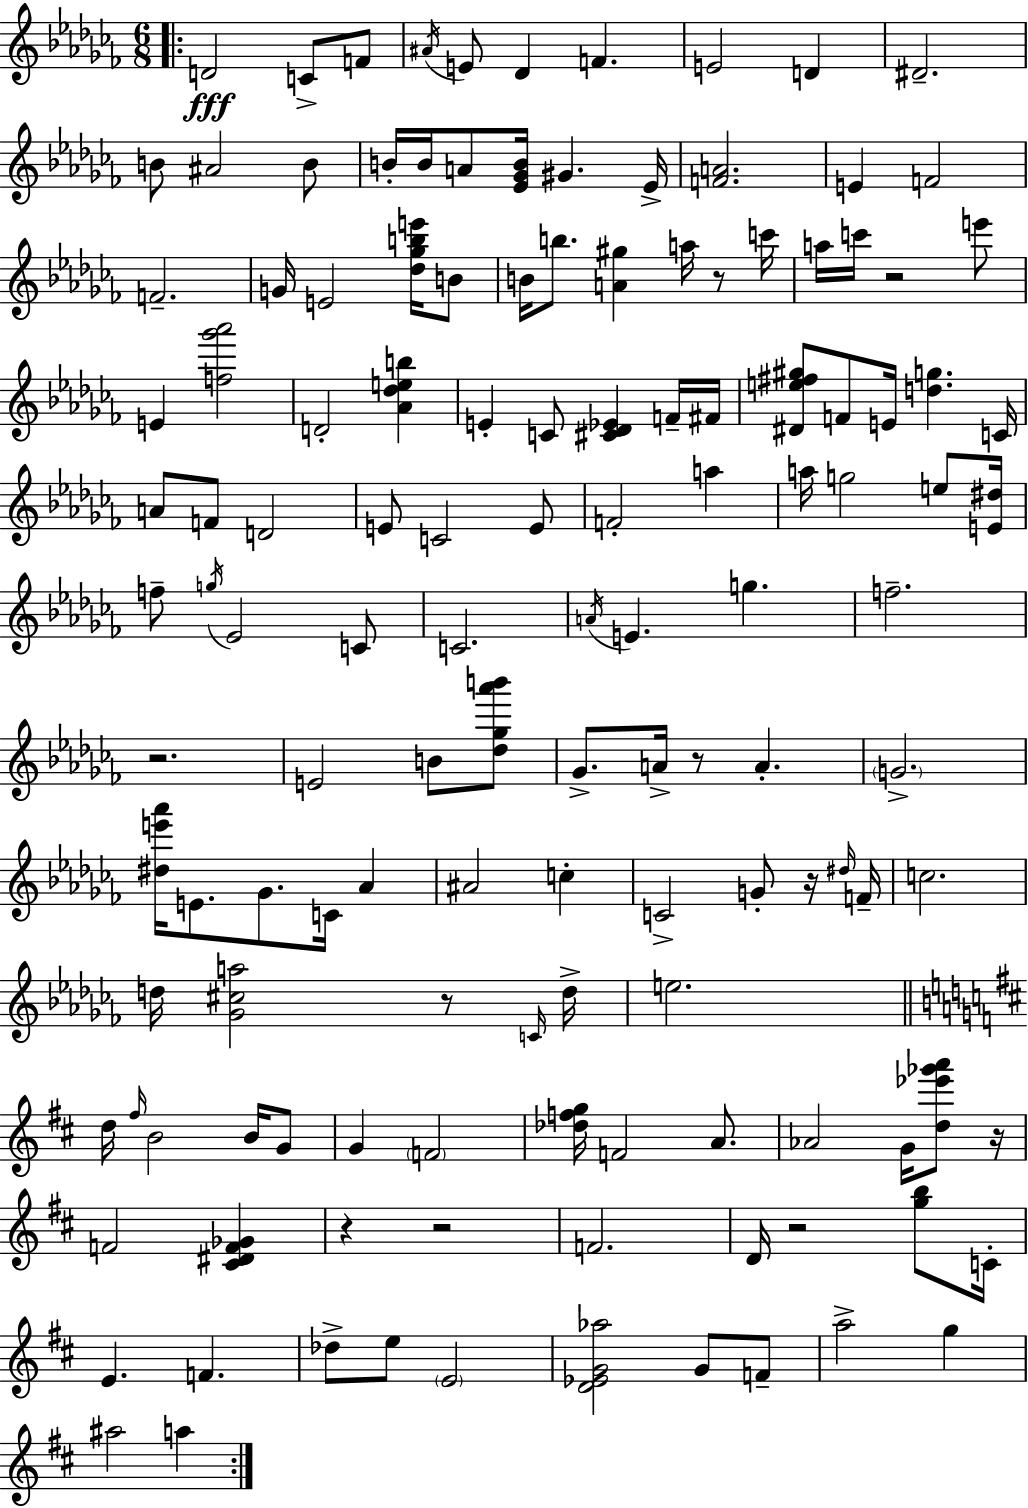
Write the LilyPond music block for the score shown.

{
  \clef treble
  \numericTimeSignature
  \time 6/8
  \key aes \minor
  \repeat volta 2 { \bar ".|:" d'2\fff c'8-> f'8 | \acciaccatura { ais'16 } e'8 des'4 f'4. | e'2 d'4 | dis'2.-- | \break b'8 ais'2 b'8 | b'16-. b'16 a'8 <ees' ges' b'>16 gis'4. ees'16-> | <f' a'>2. | e'4 f'2 | \break f'2.-- | g'16 e'2 <des'' ges'' b'' e'''>16 b'8 | b'16 b''8. <a' gis''>4 a''16 r8 c'''16 | a''16 c'''16 r2 e'''8 | \break e'4 <f'' ges''' aes'''>2 | d'2-. <aes' des'' e'' b''>4 | e'4-. c'8 <cis' des' ees'>4 f'16-- fis'16 | <dis' e'' fis'' gis''>8 f'8 e'16 <d'' g''>4. c'16 | \break a'8 f'8 d'2 | e'8 c'2 e'8 | f'2-. a''4 | a''16 g''2 e''8 <e' dis''>16 | \break f''8-- \acciaccatura { g''16 } ees'2 c'8 | c'2. | \acciaccatura { a'16 } e'4. g''4. | f''2.-- | \break r2. | e'2 b'8 <des'' ges'' aes''' b'''>8 | ges'8.-> a'16-> r8 a'4.-. | \parenthesize g'2.-> | \break <dis'' e''' aes'''>16 e'8. ges'8. c'16 aes'4 | ais'2 c''4-. | c'2-> g'8-. r16 \grace { dis''16 } f'16-- | c''2. | \break d''16 <ges' cis'' a''>2 r8 \grace { c'16 } d''16-> | e''2. | \bar "||" \break \key b \minor d''16 \grace { fis''16 } b'2 b'16 g'8 | g'4 \parenthesize f'2 | <des'' f'' g''>16 f'2 a'8. | aes'2 g'16 <d'' ees''' ges''' a'''>8 r16 | \break f'2 <cis' dis' f' ges'>4 | r4 r2 | f'2. | d'16 r2 <g'' b''>8 c'16-. | \break e'4. f'4. | des''8-> e''8 \parenthesize e'2 | <d' ees' g' aes''>2 g'8 f'8-- | a''2-> g''4 | \break ais''2 a''4 | }
}